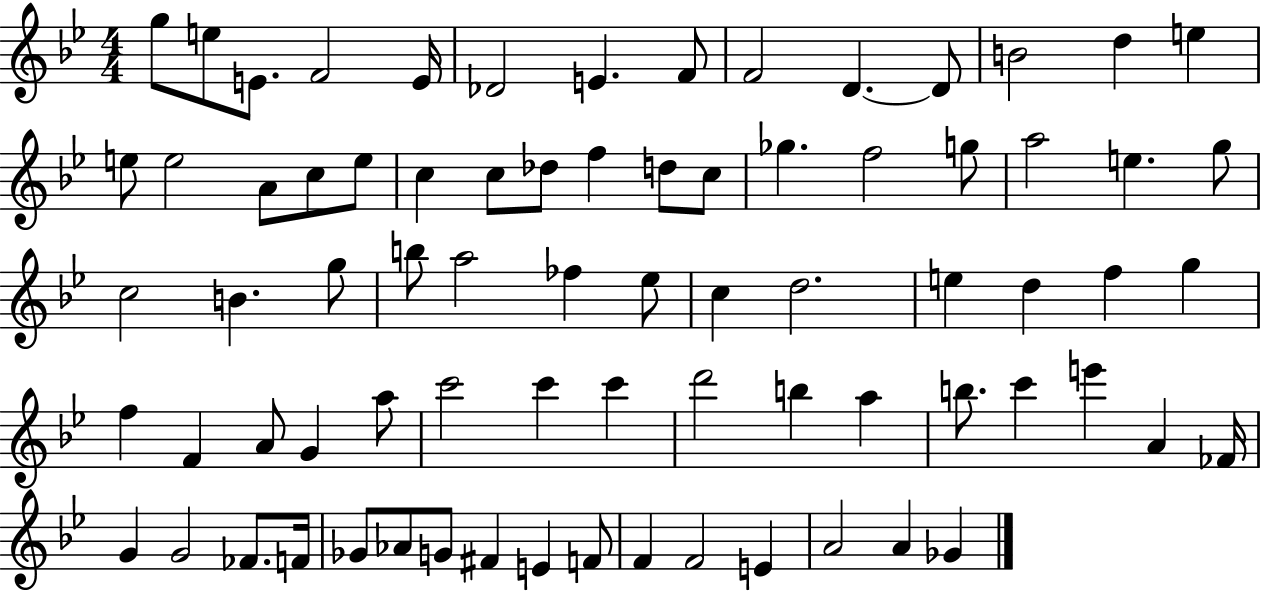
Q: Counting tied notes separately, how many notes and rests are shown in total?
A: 76